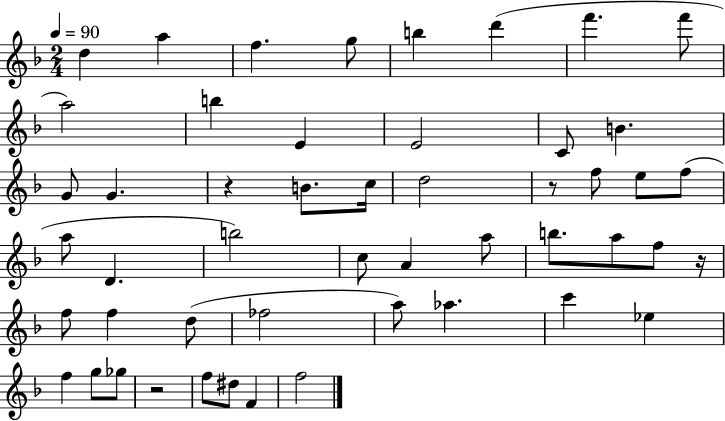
{
  \clef treble
  \numericTimeSignature
  \time 2/4
  \key f \major
  \tempo 4 = 90
  d''4 a''4 | f''4. g''8 | b''4 d'''4( | f'''4. f'''8 | \break a''2) | b''4 e'4 | e'2 | c'8 b'4. | \break g'8 g'4. | r4 b'8. c''16 | d''2 | r8 f''8 e''8 f''8( | \break a''8 d'4. | b''2) | c''8 a'4 a''8 | b''8. a''8 f''8 r16 | \break f''8 f''4 d''8( | fes''2 | a''8) aes''4. | c'''4 ees''4 | \break f''4 g''8 ges''8 | r2 | f''8 dis''8 f'4 | f''2 | \break \bar "|."
}